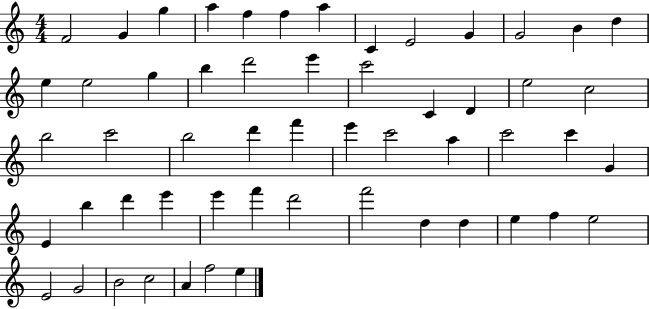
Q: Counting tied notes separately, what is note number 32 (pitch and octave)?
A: A5